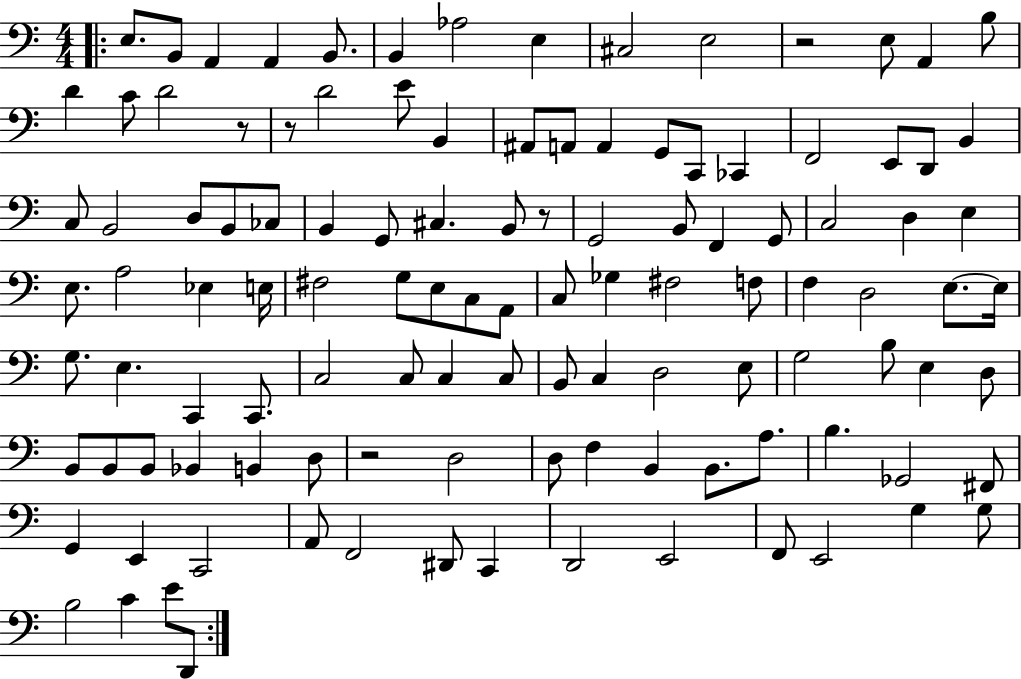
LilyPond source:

{
  \clef bass
  \numericTimeSignature
  \time 4/4
  \key c \major
  \repeat volta 2 { \bar ".|:" e8. b,8 a,4 a,4 b,8. | b,4 aes2 e4 | cis2 e2 | r2 e8 a,4 b8 | \break d'4 c'8 d'2 r8 | r8 d'2 e'8 b,4 | ais,8 a,8 a,4 g,8 c,8 ces,4 | f,2 e,8 d,8 b,4 | \break c8 b,2 d8 b,8 ces8 | b,4 g,8 cis4. b,8 r8 | g,2 b,8 f,4 g,8 | c2 d4 e4 | \break e8. a2 ees4 e16 | fis2 g8 e8 c8 a,8 | c8 ges4 fis2 f8 | f4 d2 e8.~ e16 | \break g8. e4. c,4 c,8. | c2 c8 c4 c8 | b,8 c4 d2 e8 | g2 b8 e4 d8 | \break b,8 b,8 b,8 bes,4 b,4 d8 | r2 d2 | d8 f4 b,4 b,8. a8. | b4. ges,2 fis,8 | \break g,4 e,4 c,2 | a,8 f,2 dis,8 c,4 | d,2 e,2 | f,8 e,2 g4 g8 | \break b2 c'4 e'8 d,8 | }
}